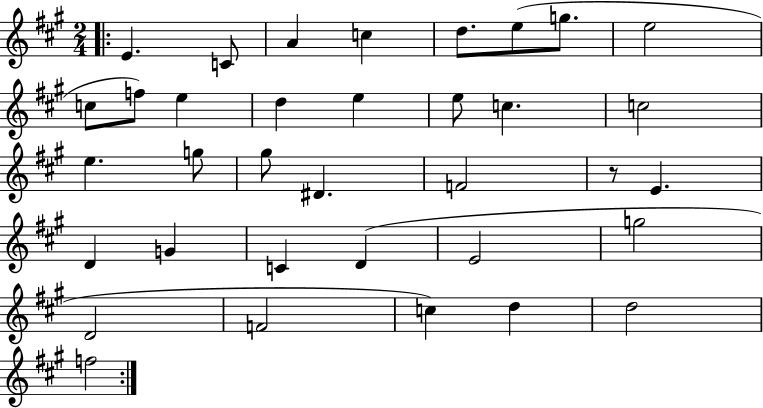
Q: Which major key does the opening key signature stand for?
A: A major